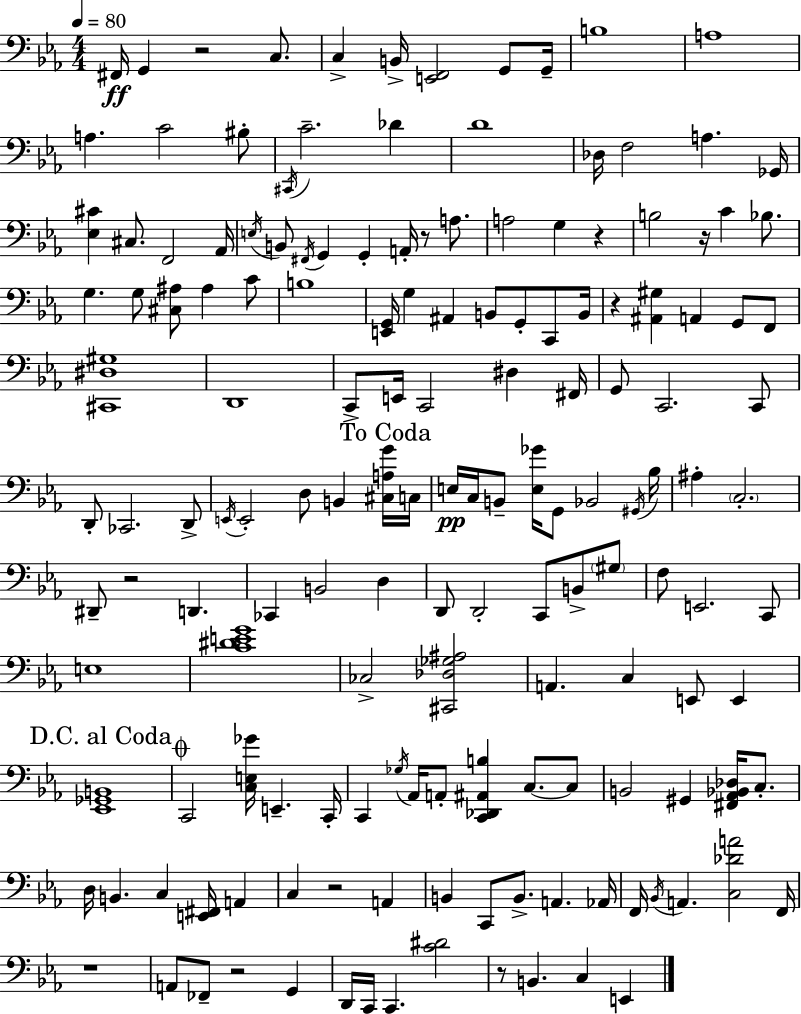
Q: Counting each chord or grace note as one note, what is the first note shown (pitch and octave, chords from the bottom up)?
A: F#2